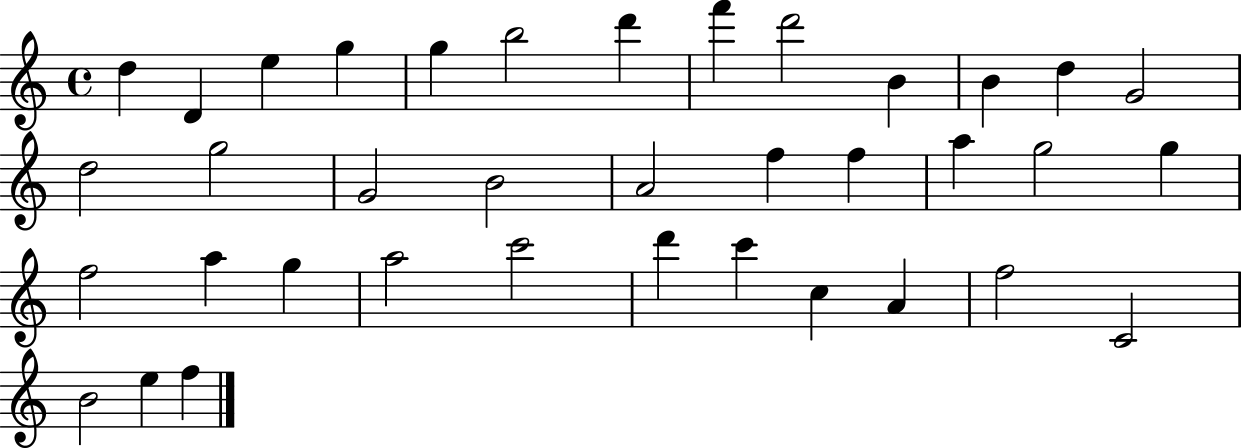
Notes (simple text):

D5/q D4/q E5/q G5/q G5/q B5/h D6/q F6/q D6/h B4/q B4/q D5/q G4/h D5/h G5/h G4/h B4/h A4/h F5/q F5/q A5/q G5/h G5/q F5/h A5/q G5/q A5/h C6/h D6/q C6/q C5/q A4/q F5/h C4/h B4/h E5/q F5/q